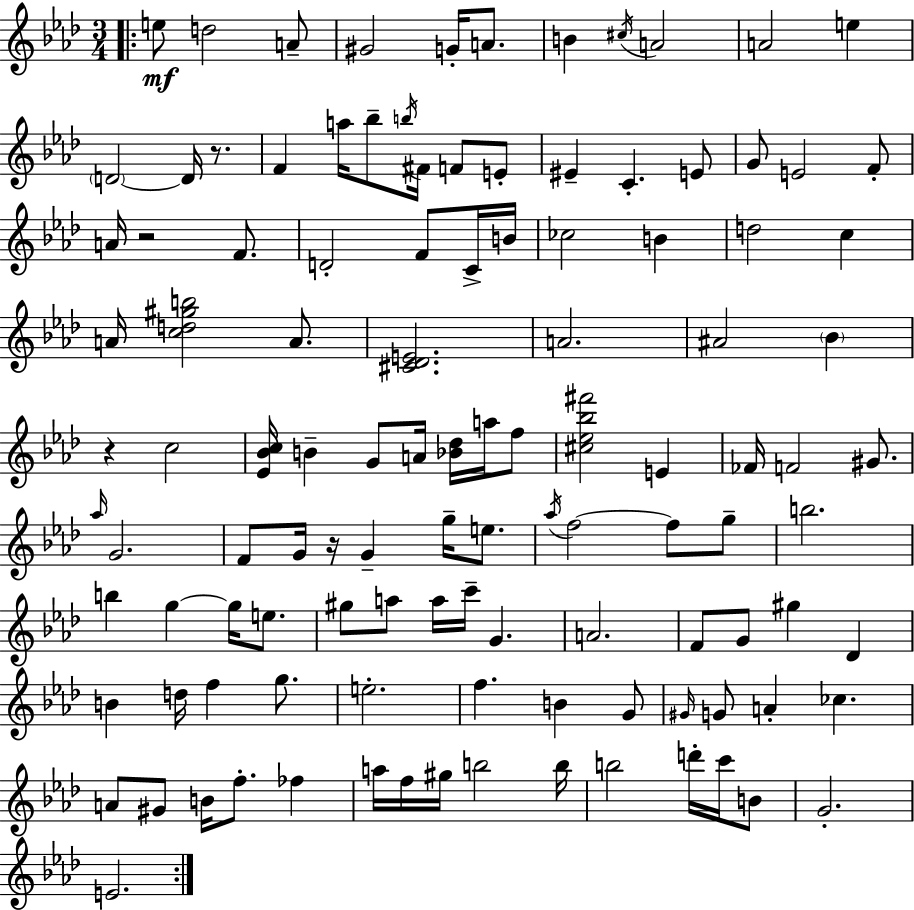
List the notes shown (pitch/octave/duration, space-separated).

E5/e D5/h A4/e G#4/h G4/s A4/e. B4/q {C#5/s} A4/h A4/h E5/q D4/h D4/s R/e. F4/q A5/s Bb5/e {B5/s} F#4/s F4/e E4/e E#4/q C4/q. E4/e G4/e E4/h F4/e A4/s R/h F4/e. D4/h F4/e C4/s B4/s Cb5/h B4/q D5/h C5/q A4/s [C5,D5,G#5,B5]/h A4/e. [C#4,Db4,E4]/h. A4/h. A#4/h Bb4/q R/q C5/h [Eb4,Bb4,C5]/s B4/q G4/e A4/s [Bb4,Db5]/s A5/s F5/e [C#5,Eb5,Bb5,F#6]/h E4/q Fb4/s F4/h G#4/e. {Ab5/s} G4/h. F4/e G4/s R/s G4/q G5/s E5/e. {Ab5/s} F5/h F5/e G5/e B5/h. B5/q G5/q G5/s E5/e. G#5/e A5/e A5/s C6/s G4/q. A4/h. F4/e G4/e G#5/q Db4/q B4/q D5/s F5/q G5/e. E5/h. F5/q. B4/q G4/e {G#4/s} G4/e A4/q Cb5/q. A4/e G#4/e B4/s F5/e. Fb5/q A5/s F5/s G#5/s B5/h B5/s B5/h D6/s C6/s B4/e G4/h. E4/h.